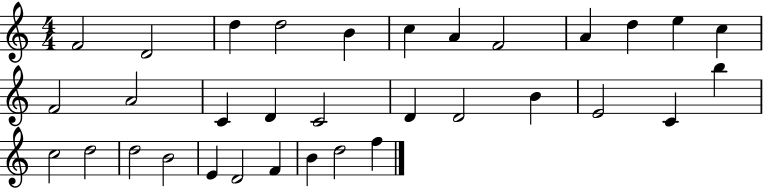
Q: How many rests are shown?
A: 0